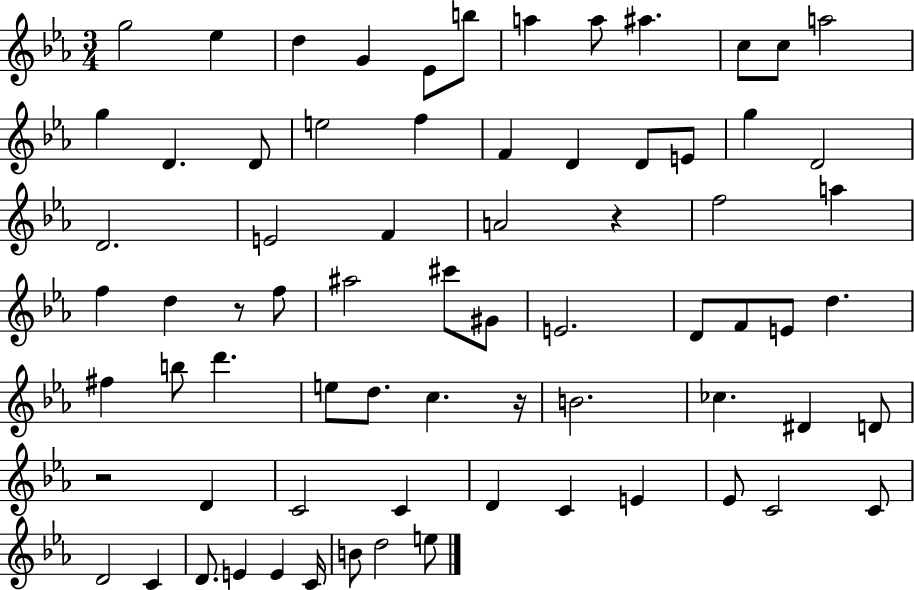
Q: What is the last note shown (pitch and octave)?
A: E5